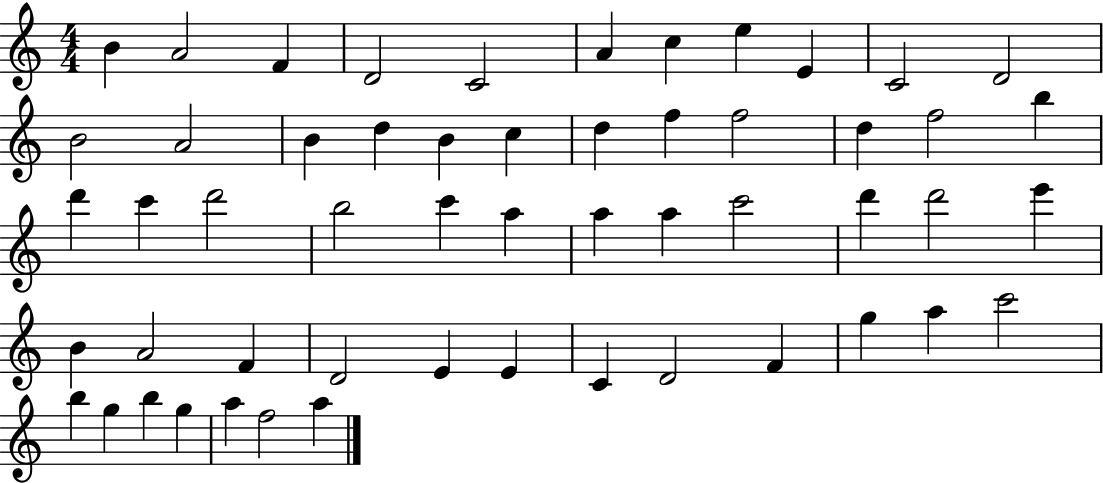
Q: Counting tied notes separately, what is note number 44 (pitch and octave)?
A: F4